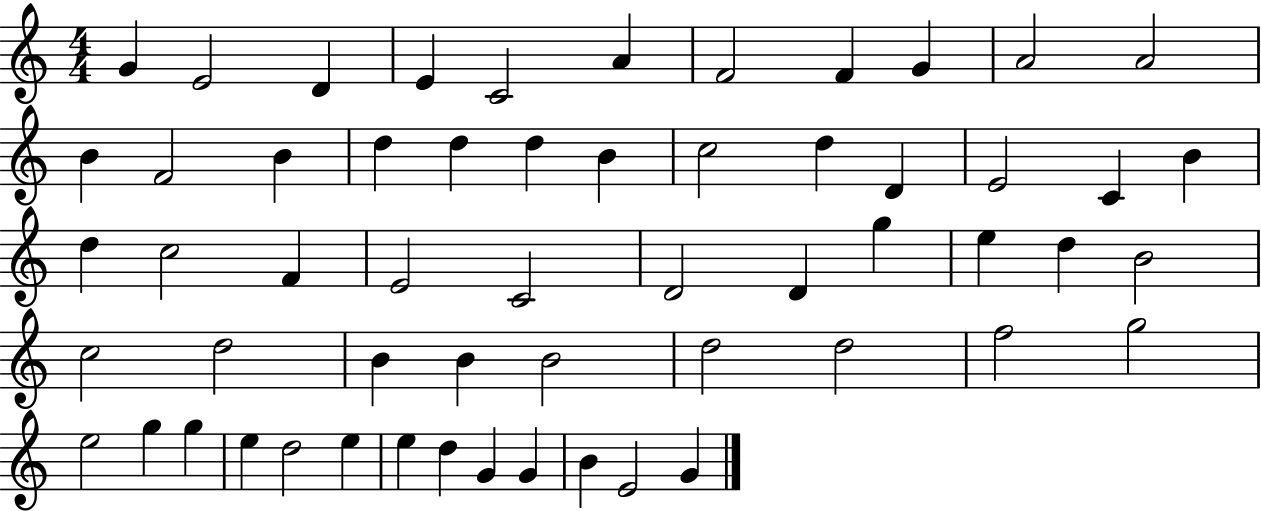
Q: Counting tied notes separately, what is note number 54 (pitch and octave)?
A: G4